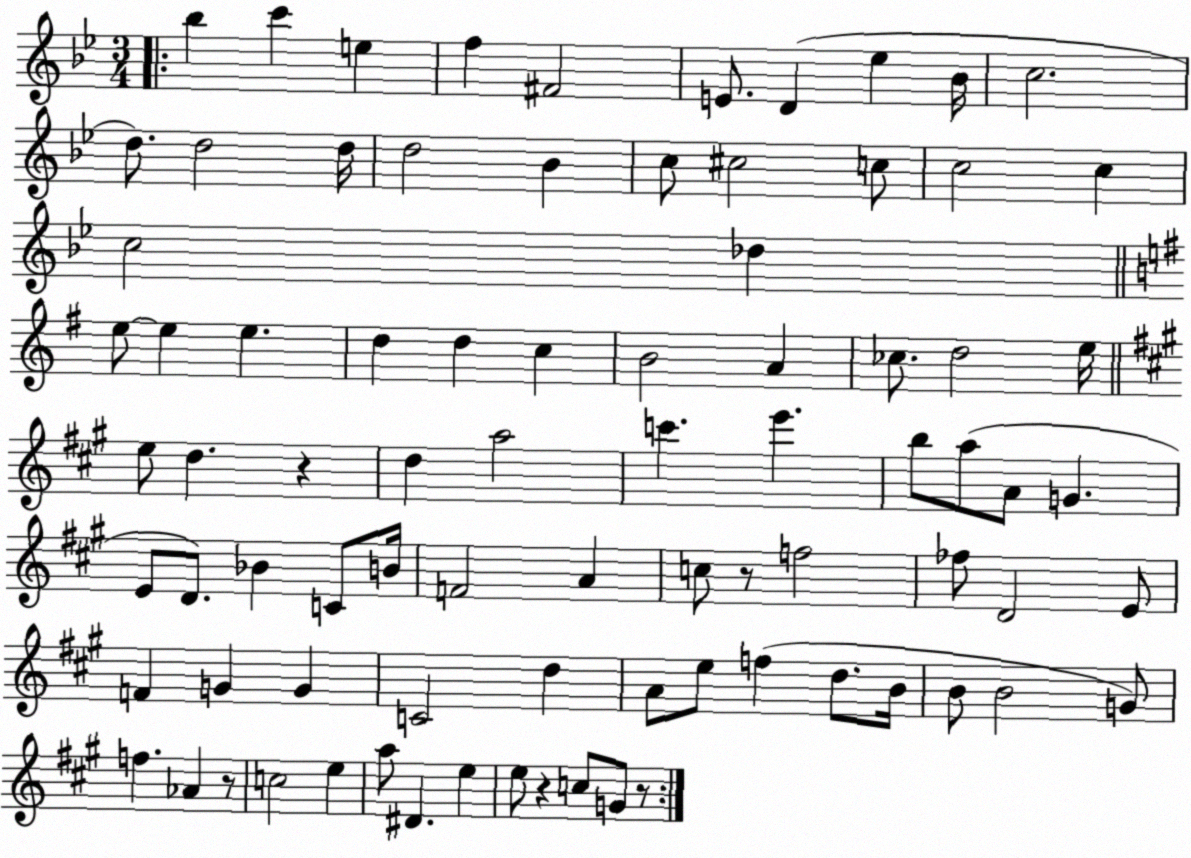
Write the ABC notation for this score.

X:1
T:
M:3/4
L:1/8
K:Bb
|: b2 c'2 =e2 | f2 ^F4 | =E3/2 (D2 _e2 B/2 | c6 |
d3/2) d4 d/2 | d4 B2 | c ^c4 =c | c4 c2 |
c4 _d2 ||
K:Em
e- e2 e3 | d2 d2 c2 | B4 A2 | _c3/2 d4 e/2 ||
K:A
e d3 z2 | d2 a4 | =c'3 e'3 | b (a A =G3 |
E D3/2) _B2 =C =B/2 | =F4 A2 | =c z =f4 | _f D4 E |
=F2 =G2 =G2 | =C4 d2 | A e (=f2 d3/2 B/2 | B B4 =G) |
=f3 _A2 z | =c4 e2 | a ^D3 e2 | e z2 =c =G z :|